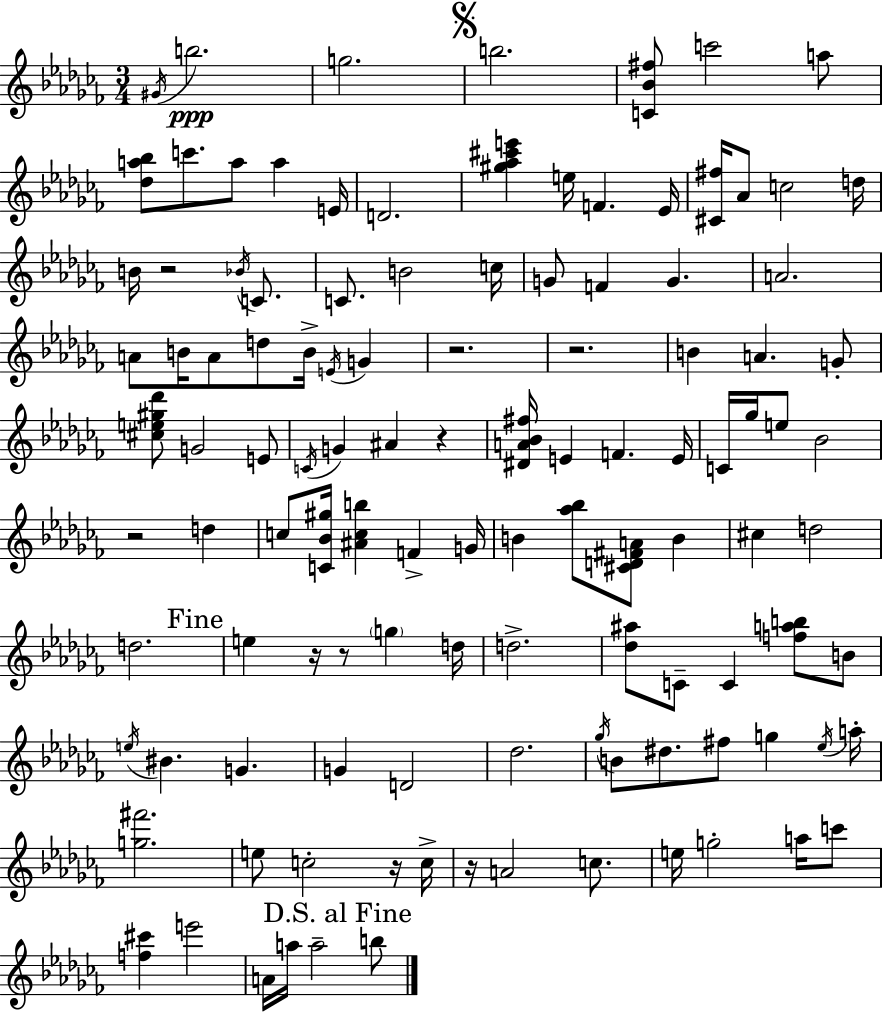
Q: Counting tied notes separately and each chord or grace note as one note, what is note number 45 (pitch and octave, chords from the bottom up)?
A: C4